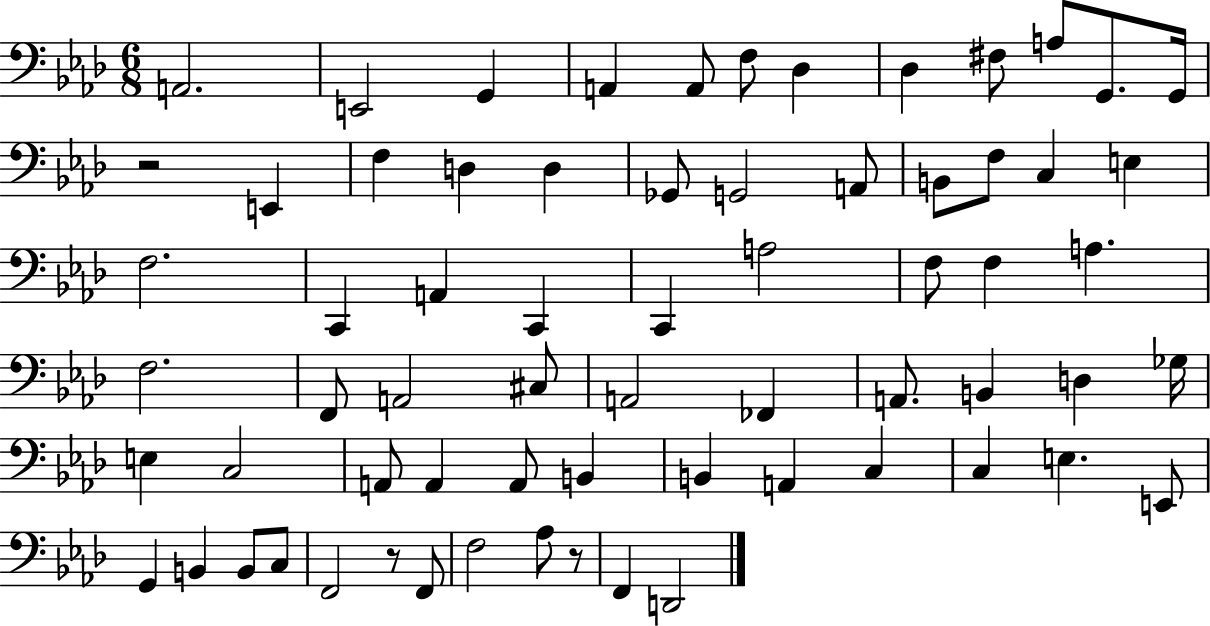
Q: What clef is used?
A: bass